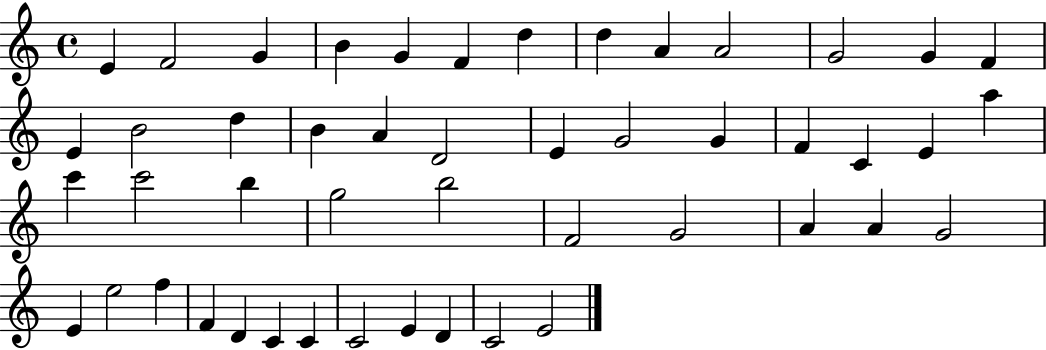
{
  \clef treble
  \time 4/4
  \defaultTimeSignature
  \key c \major
  e'4 f'2 g'4 | b'4 g'4 f'4 d''4 | d''4 a'4 a'2 | g'2 g'4 f'4 | \break e'4 b'2 d''4 | b'4 a'4 d'2 | e'4 g'2 g'4 | f'4 c'4 e'4 a''4 | \break c'''4 c'''2 b''4 | g''2 b''2 | f'2 g'2 | a'4 a'4 g'2 | \break e'4 e''2 f''4 | f'4 d'4 c'4 c'4 | c'2 e'4 d'4 | c'2 e'2 | \break \bar "|."
}